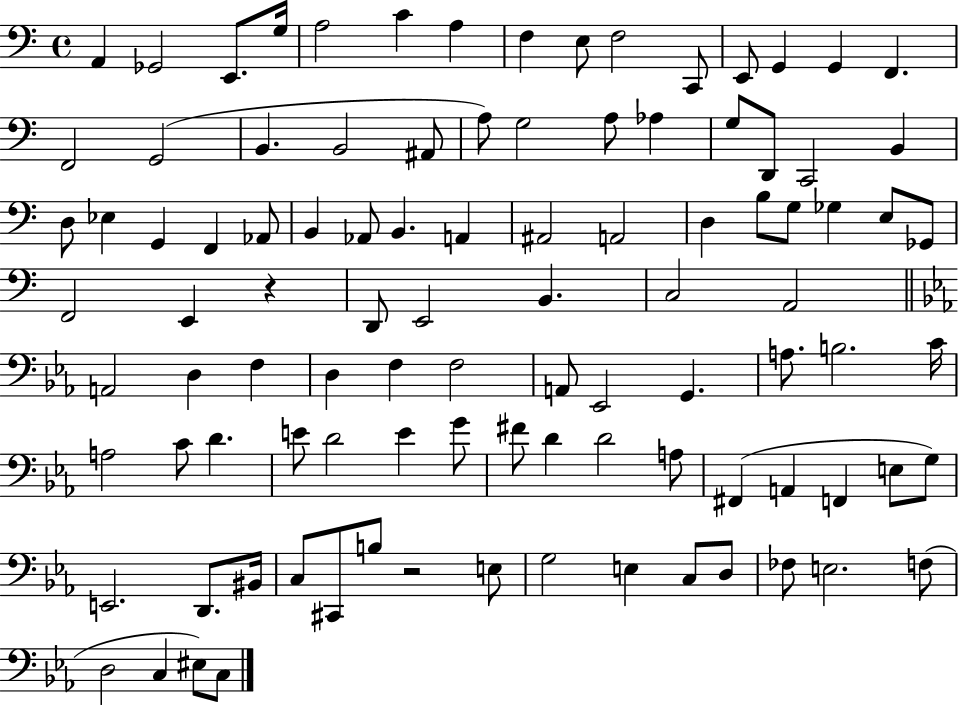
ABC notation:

X:1
T:
M:C
L:1/8
K:C clef=bass
A,,2 _G,,4 E,,3/2 =G,/2 | A,4 C2 A,2 | F,2 E, F,4 C,, | E,, G,,2 G,,2 F,,3 |
F,,4 (G,,4 | B,,3 B,,4 ^A,, | A,) G,4 A, _A,2 | G, D,, C,,4 B,,2 |
D, _E,2 G,,2 F,,2 _A,, | B,,2 _A,, B,,3 =A,,2 | ^A,,4 =A,,4 | D,2 B, G, _G,2 E, _G,, |
F,,4 E,,2 z2 | D,, E,,4 B,,3 | C,4 A,,4 ||
K:Eb clef=bass
=A,,4 D,2 F,2 | D,2 F,2 F,4 | =A,, E,,4 G,,3 | =A,3/2 =B,6 C/2 |
=A,4 C D3 | =E D4 =E2 G | ^F D2 D4 =A, | (^F,,2 =A,,2 =F,,2 =E, G,) |
=E,,6 D,,3/2 ^B,,/2 | C, ^C,, =B, z4 =E, | G,4 =E,2 C, D, | _F, =E,6 (=F, |
D,4 C,2 ^E,) C, |]